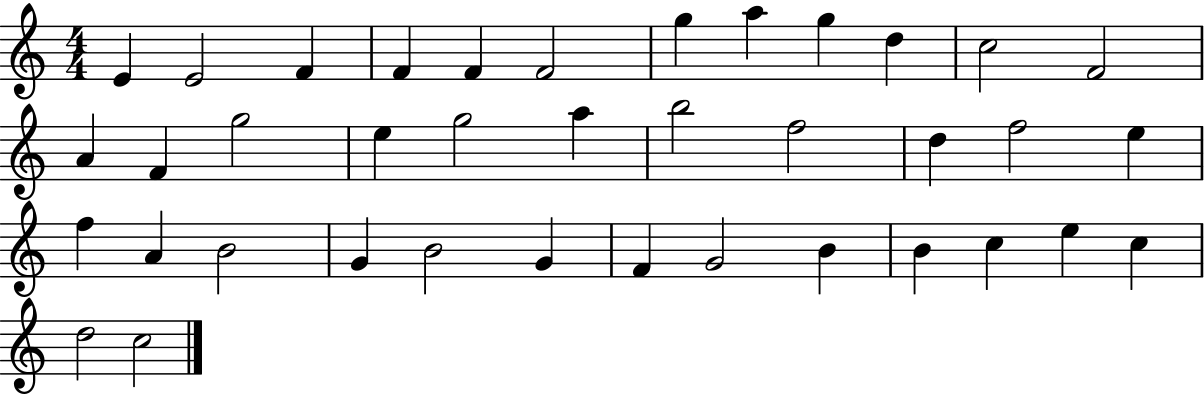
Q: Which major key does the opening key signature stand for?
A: C major